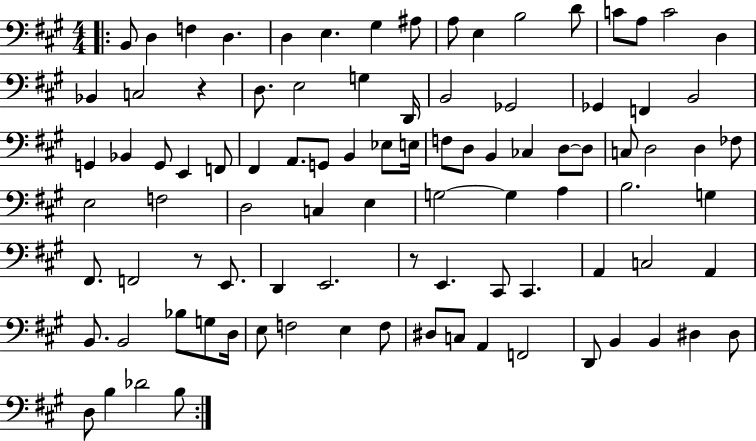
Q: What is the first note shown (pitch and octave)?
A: B2